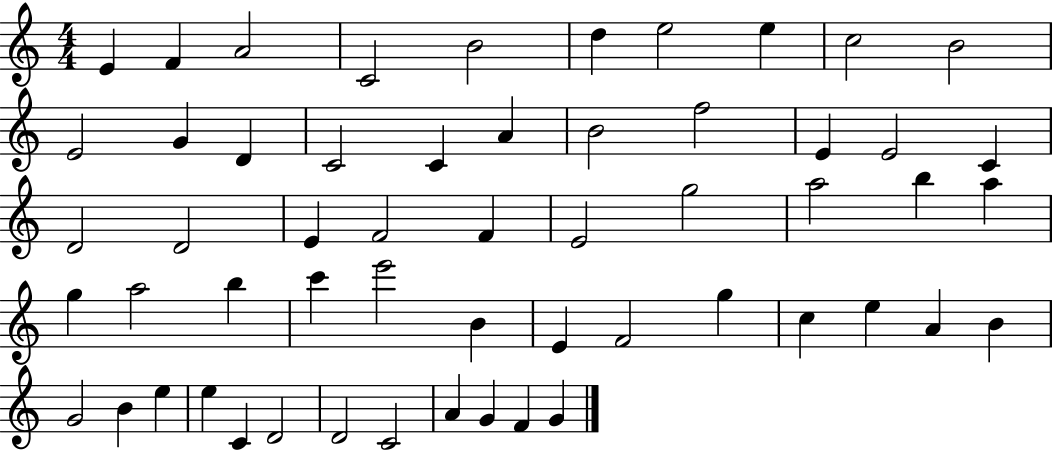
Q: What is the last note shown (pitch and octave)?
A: G4